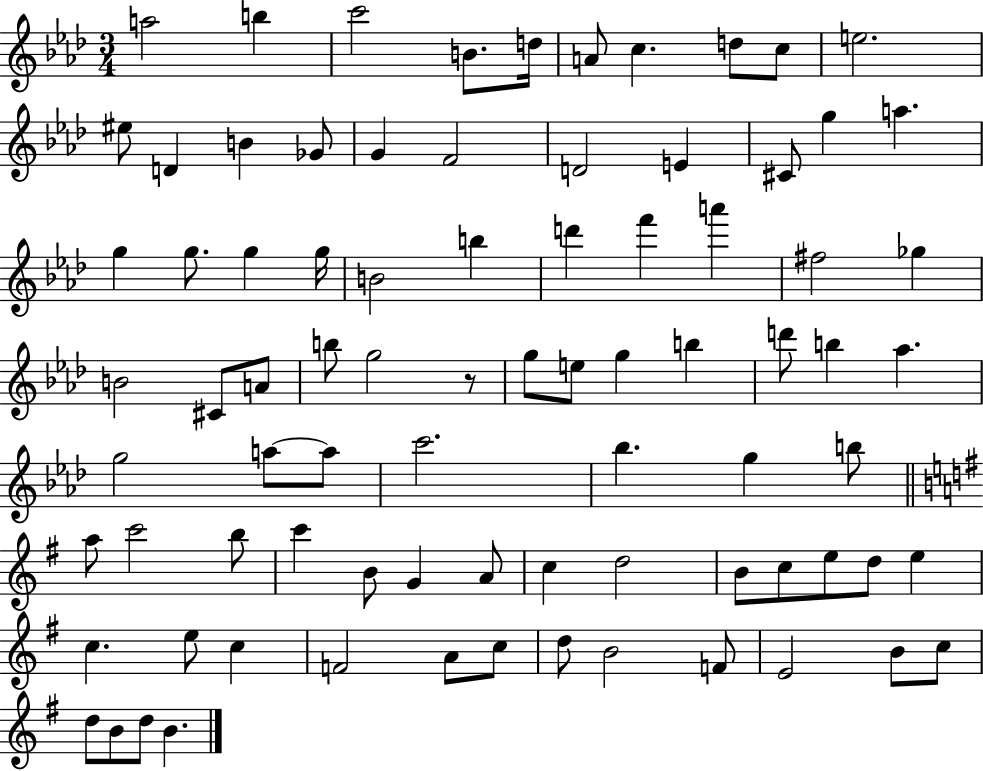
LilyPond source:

{
  \clef treble
  \numericTimeSignature
  \time 3/4
  \key aes \major
  a''2 b''4 | c'''2 b'8. d''16 | a'8 c''4. d''8 c''8 | e''2. | \break eis''8 d'4 b'4 ges'8 | g'4 f'2 | d'2 e'4 | cis'8 g''4 a''4. | \break g''4 g''8. g''4 g''16 | b'2 b''4 | d'''4 f'''4 a'''4 | fis''2 ges''4 | \break b'2 cis'8 a'8 | b''8 g''2 r8 | g''8 e''8 g''4 b''4 | d'''8 b''4 aes''4. | \break g''2 a''8~ a''8 | c'''2. | bes''4. g''4 b''8 | \bar "||" \break \key e \minor a''8 c'''2 b''8 | c'''4 b'8 g'4 a'8 | c''4 d''2 | b'8 c''8 e''8 d''8 e''4 | \break c''4. e''8 c''4 | f'2 a'8 c''8 | d''8 b'2 f'8 | e'2 b'8 c''8 | \break d''8 b'8 d''8 b'4. | \bar "|."
}